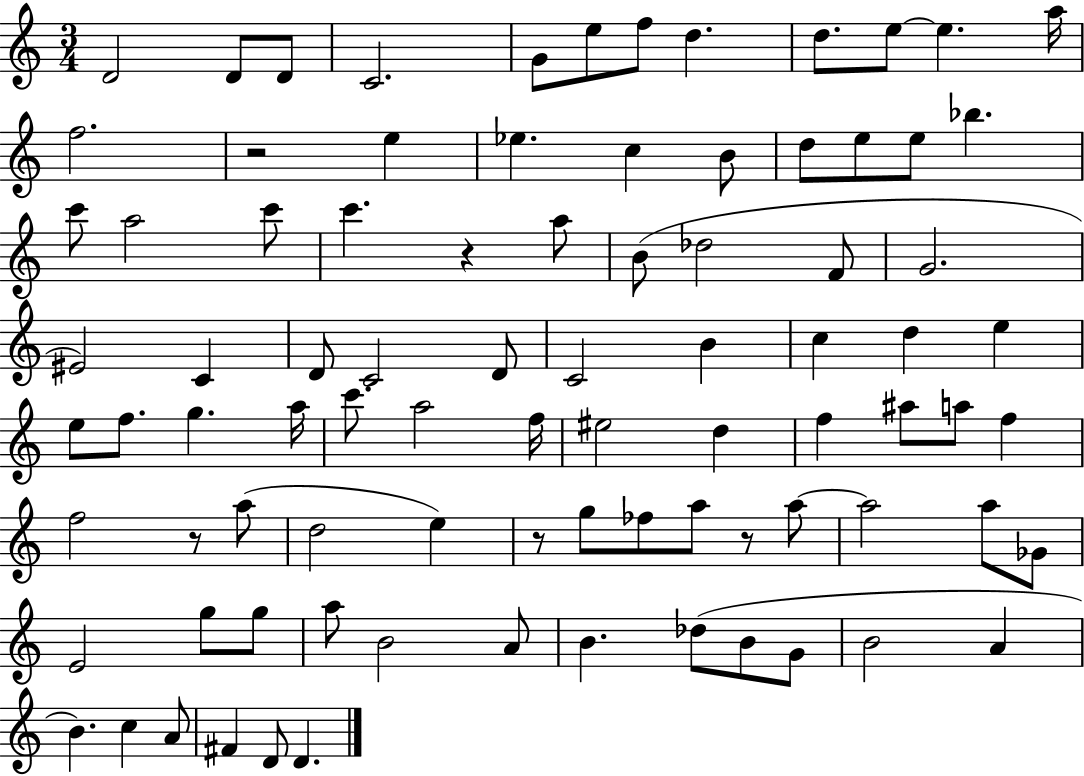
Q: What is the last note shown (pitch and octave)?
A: D4